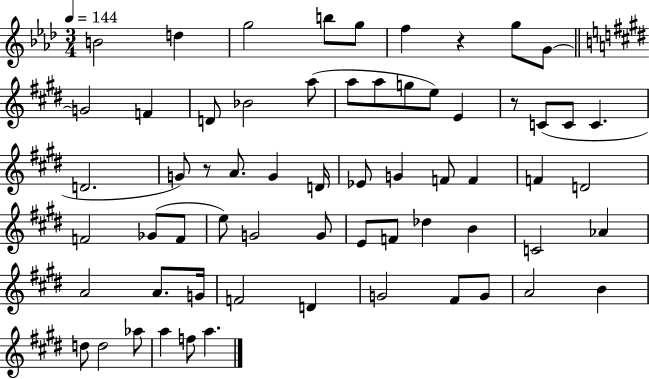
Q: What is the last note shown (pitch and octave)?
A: A5